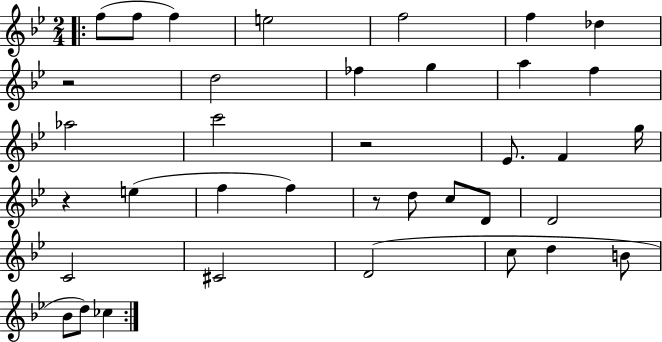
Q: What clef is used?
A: treble